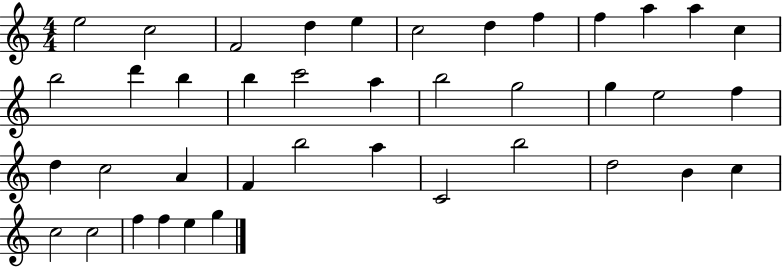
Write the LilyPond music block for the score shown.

{
  \clef treble
  \numericTimeSignature
  \time 4/4
  \key c \major
  e''2 c''2 | f'2 d''4 e''4 | c''2 d''4 f''4 | f''4 a''4 a''4 c''4 | \break b''2 d'''4 b''4 | b''4 c'''2 a''4 | b''2 g''2 | g''4 e''2 f''4 | \break d''4 c''2 a'4 | f'4 b''2 a''4 | c'2 b''2 | d''2 b'4 c''4 | \break c''2 c''2 | f''4 f''4 e''4 g''4 | \bar "|."
}